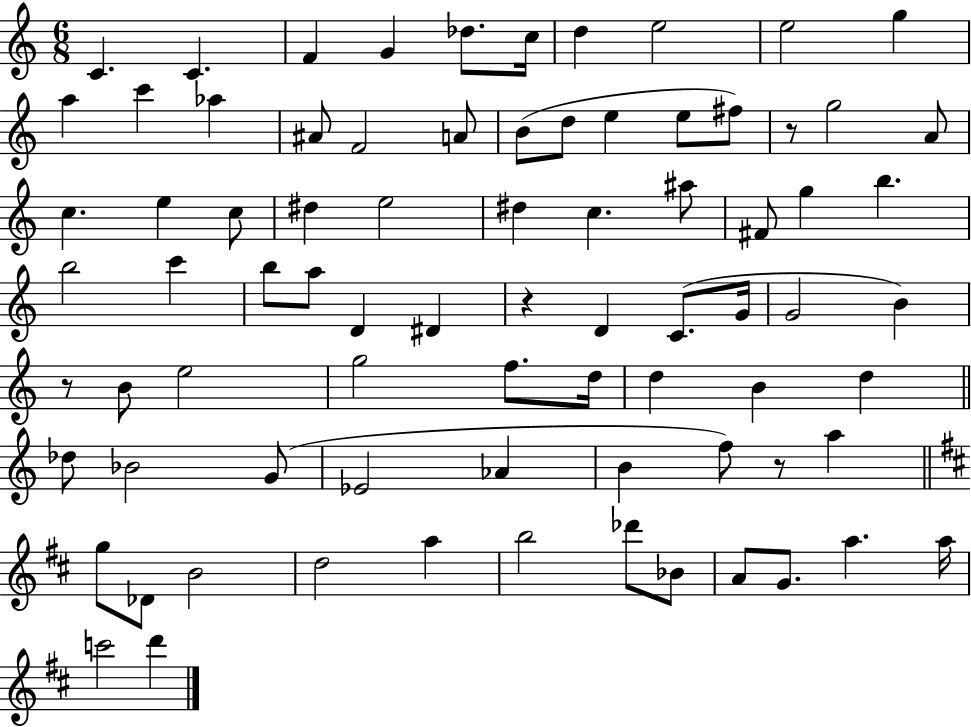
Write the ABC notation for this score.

X:1
T:
M:6/8
L:1/8
K:C
C3 C3 | F2 G2 _d3/2 c/2 | d2 e4 | e4 g2 |
a2 c'2 _a2 | ^A F4 =A | (B d e2 e ^f) | z g4 A |
c3 e2 c | ^d2 e4 | ^d2 c3 ^a | ^F g2 b3 |
b4 c'2 | b a D2 ^D2 | z2 D2 (C3/2 G/2 | G4 B2) |
z B e4 | g4 f3/2 d/2 | d2 B2 d2 ||
K:C
_d _B4 (G | _E4 _A2 | B2 f) z a2 ||
K:D
g _D B4 | d4 a2 | b4 _d' _B | A G3/2 a3 a/2 |
=c'4 d'2 |]